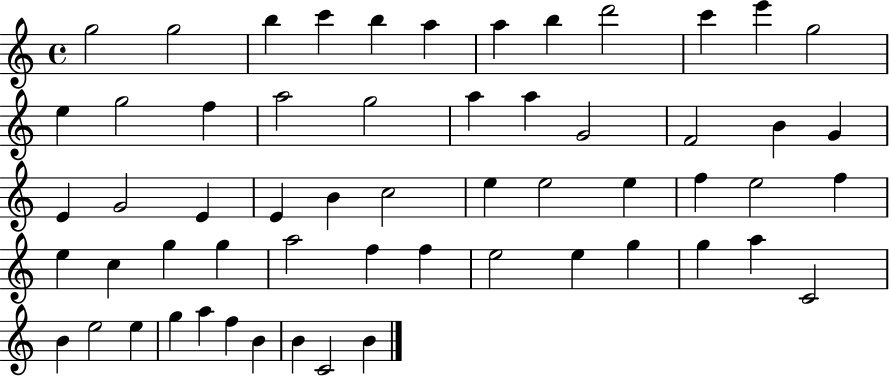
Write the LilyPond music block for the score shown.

{
  \clef treble
  \time 4/4
  \defaultTimeSignature
  \key c \major
  g''2 g''2 | b''4 c'''4 b''4 a''4 | a''4 b''4 d'''2 | c'''4 e'''4 g''2 | \break e''4 g''2 f''4 | a''2 g''2 | a''4 a''4 g'2 | f'2 b'4 g'4 | \break e'4 g'2 e'4 | e'4 b'4 c''2 | e''4 e''2 e''4 | f''4 e''2 f''4 | \break e''4 c''4 g''4 g''4 | a''2 f''4 f''4 | e''2 e''4 g''4 | g''4 a''4 c'2 | \break b'4 e''2 e''4 | g''4 a''4 f''4 b'4 | b'4 c'2 b'4 | \bar "|."
}